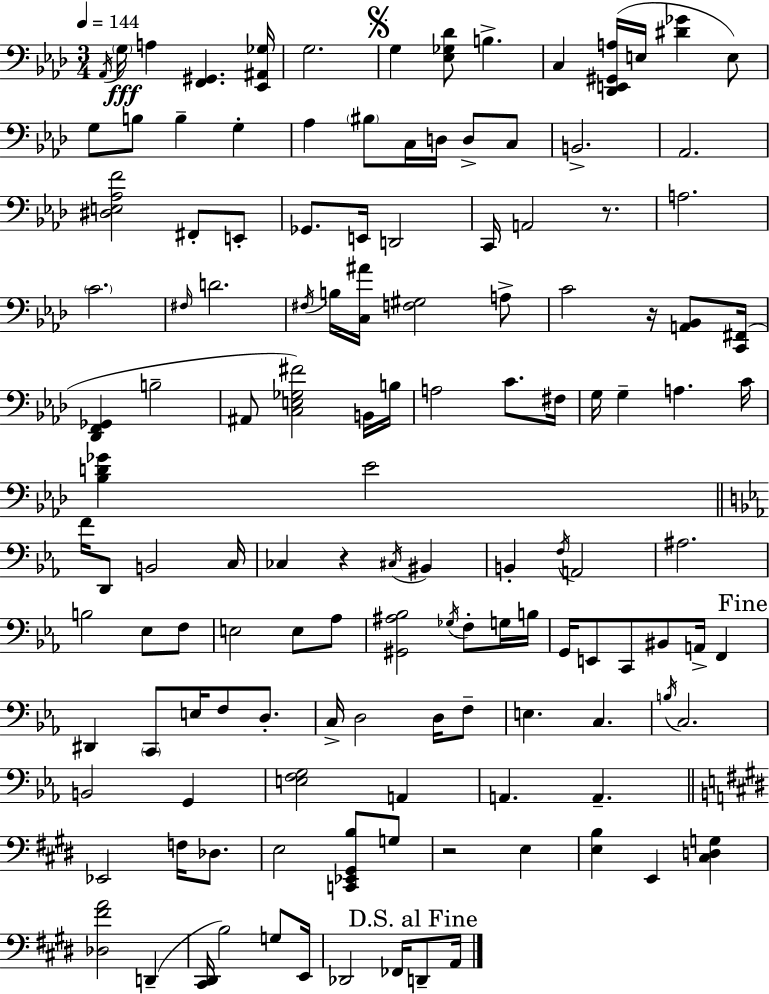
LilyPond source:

{
  \clef bass
  \numericTimeSignature
  \time 3/4
  \key aes \major
  \tempo 4 = 144
  \acciaccatura { aes,16 }\fff \parenthesize g16 a4 <f, gis,>4. <ees, ais, ges>16 | g2. | \mark \markup { \musicglyph "scripts.segno" } g4 <ees ges des'>8 b4.-> | c4 <des, e, gis, a>16( e16 <dis' ges'>4 e8) | \break g8 b8 b4-- g4-. | aes4 \parenthesize bis8 c16 d16 d8-> c8 | b,2.-> | aes,2. | \break <dis e aes f'>2 fis,8-. e,8-. | ges,8. e,16 d,2 | c,16 a,2 r8. | a2. | \break \parenthesize c'2. | \grace { fis16 } d'2. | \acciaccatura { fis16 } b16 <c ais'>16 <f gis>2 a8-> | c'2 r16 <a, bes,>8 <c, fis,>16( | \break <des, f, ges,>4 b2-- | ais,8 <c e ges fis'>2) b,16 b16 | a2 c'8. fis16 | g16 g4-- a4. c'16 | \break <bes d' ges'>4 ees'2 | \bar "||" \break \key ees \major f'16 d,8 b,2 c16 | ces4 r4 \acciaccatura { cis16 } bis,4 | b,4-. \acciaccatura { f16 } a,2 | ais2. | \break b2 ees8 f8 | e2 e8 aes8 | <gis, ais bes>2 \acciaccatura { ges16 } f8-. g16 b16 | g,16 e,8 c,8 bis,8 a,16-> f,4 | \break \once \override Score.RehearsalMark.break-visibility = #begin-of-line-invisible \once \override Score.RehearsalMark.self-alignment-X = #RIGHT \mark "Fine" dis,4 \parenthesize c,8 e16 f8 d8.-. | c16-> d2 d16 f8-- | e4. c4. | \acciaccatura { b16 } c2. | \break b,2 g,4 | <e f g>2 a,4 | a,4. a,4.-- | \bar "||" \break \key e \major ees,2 f16 des8. | e2 <c, ees, gis, b>8 g8 | r2 e4 | <e b>4 e,4 <cis d g>4 | \break <des fis' a'>2 d,4--( | <cis, dis,>16 b2) g8 e,16 | des,2 fes,16 d,8-- a,16 | \once \override Score.RehearsalMark.break-visibility = #begin-of-line-invisible \once \override Score.RehearsalMark.self-alignment-X = #RIGHT \mark "D.S. al Fine" \bar "|."
}